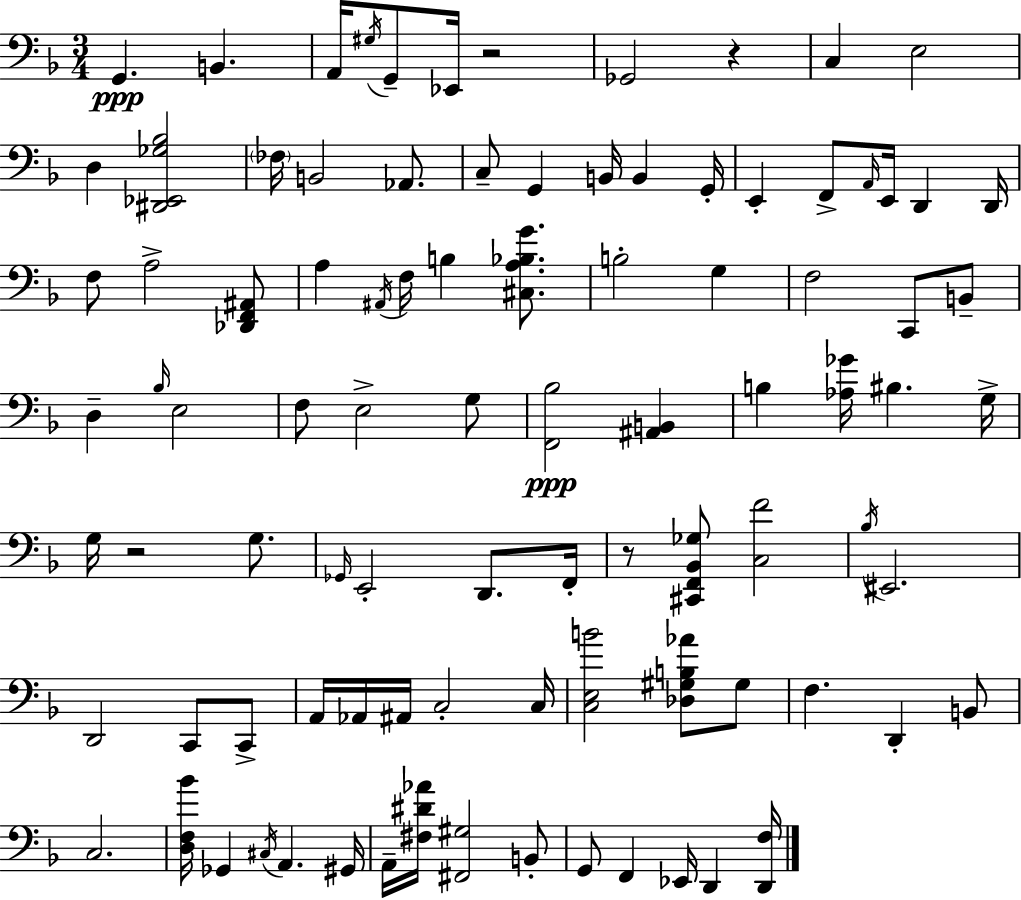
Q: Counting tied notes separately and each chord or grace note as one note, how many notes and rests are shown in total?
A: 93